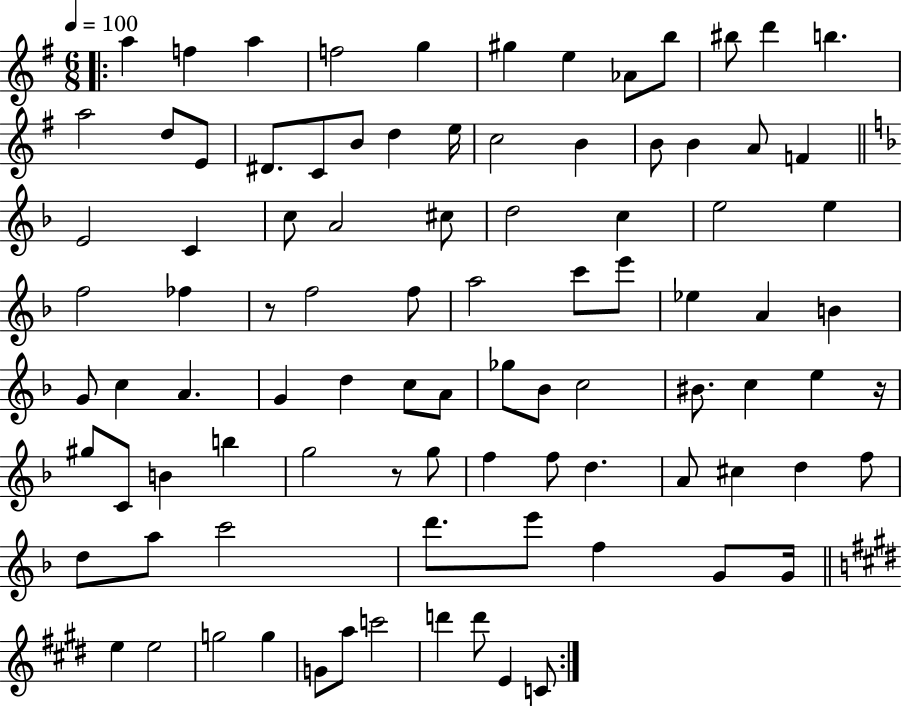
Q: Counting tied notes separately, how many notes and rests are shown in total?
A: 93